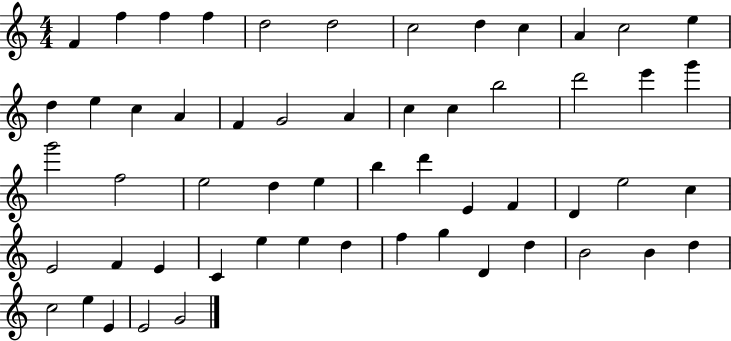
{
  \clef treble
  \numericTimeSignature
  \time 4/4
  \key c \major
  f'4 f''4 f''4 f''4 | d''2 d''2 | c''2 d''4 c''4 | a'4 c''2 e''4 | \break d''4 e''4 c''4 a'4 | f'4 g'2 a'4 | c''4 c''4 b''2 | d'''2 e'''4 g'''4 | \break g'''2 f''2 | e''2 d''4 e''4 | b''4 d'''4 e'4 f'4 | d'4 e''2 c''4 | \break e'2 f'4 e'4 | c'4 e''4 e''4 d''4 | f''4 g''4 d'4 d''4 | b'2 b'4 d''4 | \break c''2 e''4 e'4 | e'2 g'2 | \bar "|."
}